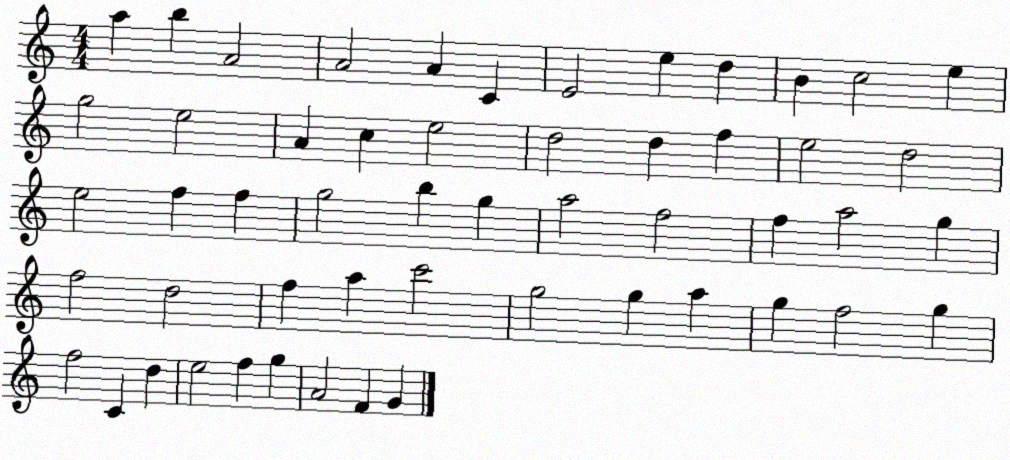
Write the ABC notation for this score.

X:1
T:
M:4/4
L:1/8
K:C
a2 b2 A4 | A4 A2 C2 | E4 e2 d2 | B2 c4 e2 |
g4 e4 | A2 c2 e4 | d4 d2 f2 | e4 d4 |
e4 f2 f2 | g4 b2 g2 | a4 f4 | f2 a4 g2 |
f4 d4 | f2 a2 c'4 | g4 g2 a2 | g2 f4 g2 |
f4 C2 d2 | e4 f2 g2 | A4 F2 G2 |]